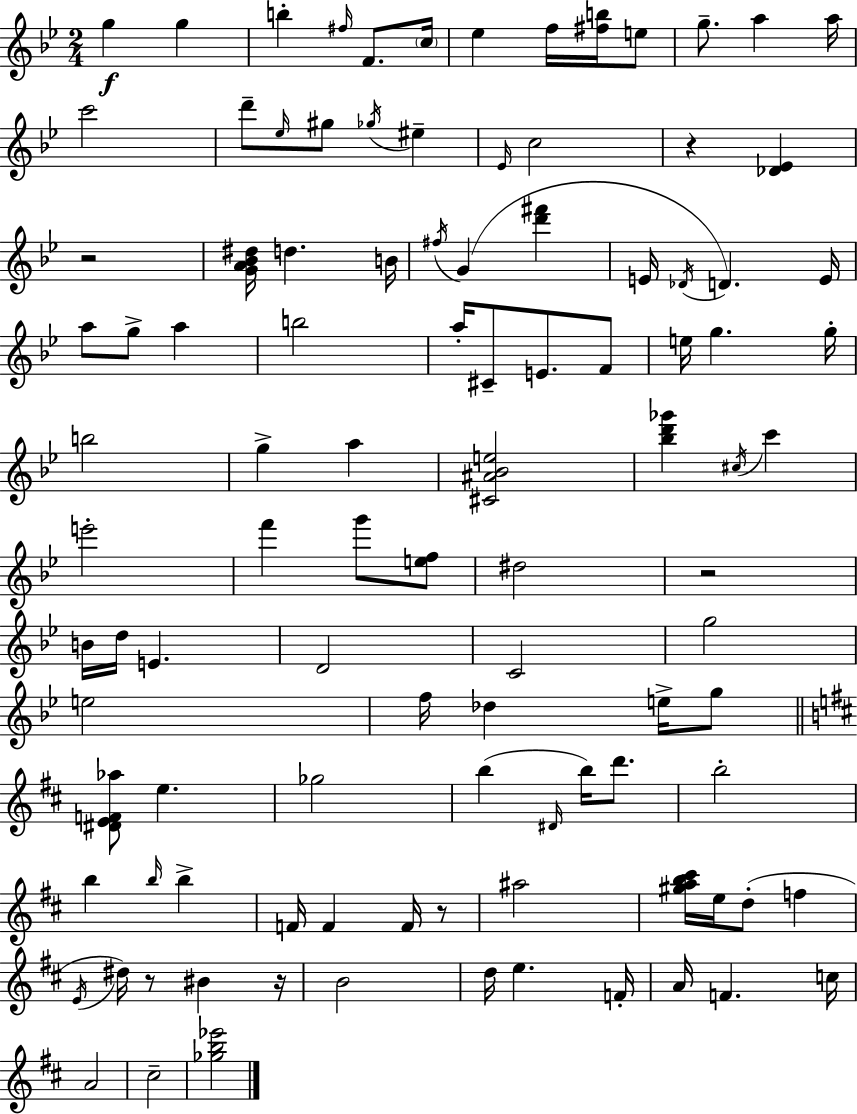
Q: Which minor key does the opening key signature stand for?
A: G minor